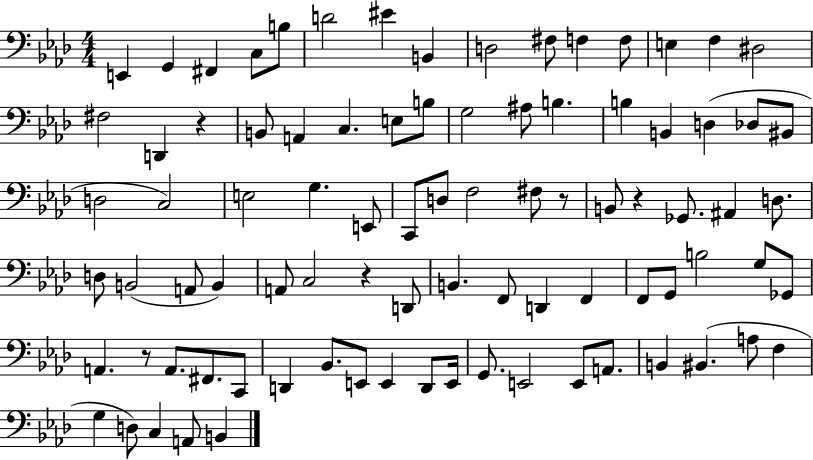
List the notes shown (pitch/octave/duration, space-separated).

E2/q G2/q F#2/q C3/e B3/e D4/h E#4/q B2/q D3/h F#3/e F3/q F3/e E3/q F3/q D#3/h F#3/h D2/q R/q B2/e A2/q C3/q. E3/e B3/e G3/h A#3/e B3/q. B3/q B2/q D3/q Db3/e B#2/e D3/h C3/h E3/h G3/q. E2/e C2/e D3/e F3/h F#3/e R/e B2/e R/q Gb2/e. A#2/q D3/e. D3/e B2/h A2/e B2/q A2/e C3/h R/q D2/e B2/q. F2/e D2/q F2/q F2/e G2/e B3/h G3/e Gb2/e A2/q. R/e A2/e. F#2/e. C2/e D2/q Bb2/e. E2/e E2/q D2/e E2/s G2/e. E2/h E2/e A2/e. B2/q B#2/q. A3/e F3/q G3/q D3/e C3/q A2/e B2/q